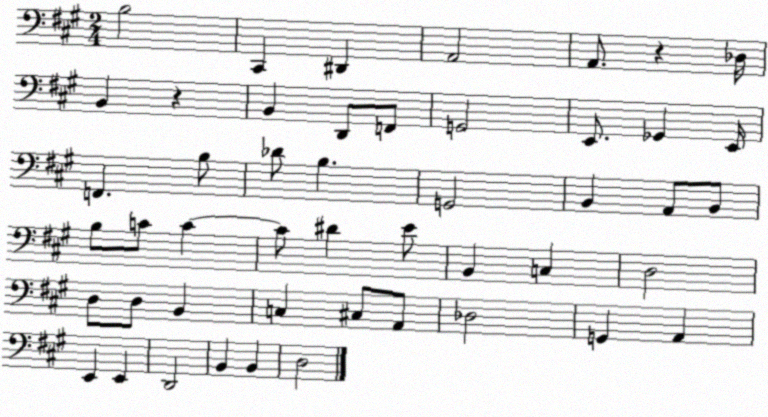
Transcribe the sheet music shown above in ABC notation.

X:1
T:
M:2/4
L:1/8
K:A clef=bass
B,4 | C,,2 ^D,,2 | A,,4 | A,,3/2 z2 _D,/2 |
B,,2 z2 | B,,2 D,, =F,, | =G,,4 | E,,3/2 _G,,2 E,,/2 |
=F,,3 B, | _D B,3 | =G,,4 | B,,2 A,, B,, |
B, =C =C2- | =C ^D2 E | B,,2 =C,2 | D,4 |
D, D, B,,2 | =C,2 ^C, A,, | _D,4 | =G,,2 A,,2 |
E,,2 E,,2 | D,,4 | B,,2 B,,2 | D,4 |]